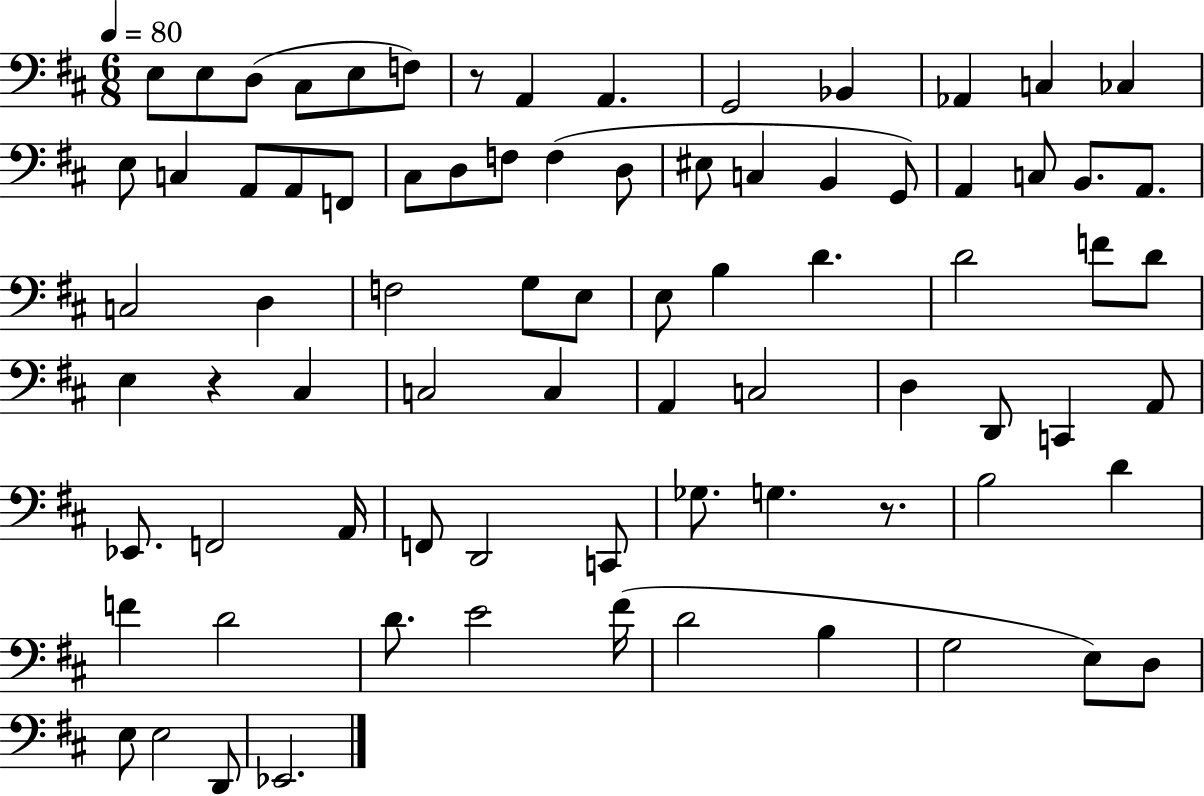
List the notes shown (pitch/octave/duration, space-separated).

E3/e E3/e D3/e C#3/e E3/e F3/e R/e A2/q A2/q. G2/h Bb2/q Ab2/q C3/q Cb3/q E3/e C3/q A2/e A2/e F2/e C#3/e D3/e F3/e F3/q D3/e E#3/e C3/q B2/q G2/e A2/q C3/e B2/e. A2/e. C3/h D3/q F3/h G3/e E3/e E3/e B3/q D4/q. D4/h F4/e D4/e E3/q R/q C#3/q C3/h C3/q A2/q C3/h D3/q D2/e C2/q A2/e Eb2/e. F2/h A2/s F2/e D2/h C2/e Gb3/e. G3/q. R/e. B3/h D4/q F4/q D4/h D4/e. E4/h F#4/s D4/h B3/q G3/h E3/e D3/e E3/e E3/h D2/e Eb2/h.